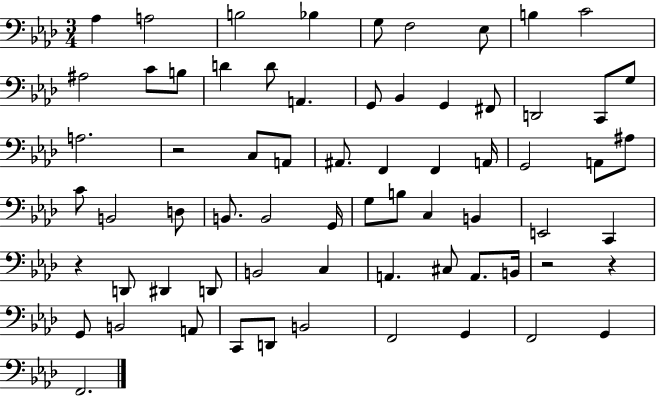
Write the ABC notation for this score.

X:1
T:
M:3/4
L:1/8
K:Ab clef=bass
A,2 =A,4 | =B,4 _B,2 | G, F,4 E, | =B,2 C4 |
^A,4 C =B, | =D2 =D =A,,3 | G,, B,,2 G,,2 ^F,, | =D,,4 C,, G, |
=A,6 | z4 C, =A,, | ^A,,3/2 F,,2 F,,2 =A,,/2 | G,,4 =A,, ^A, |
C =B,,4 =D, | =B,,3/2 =B,,4 G,,/2 | G, =B, C,2 =B,,2 | =E,,4 C,,2 |
z2 =D,, ^D,,2 =D,, | =B,,4 C,2 | =A,,3 ^C, =A,,3/2 =B,,/2 | z4 z2 |
G,, =B,,4 =A,, | C,, =D,, =B,,4 | F,,4 G,,2 | F,,4 G,,2 |
F,,6 |]